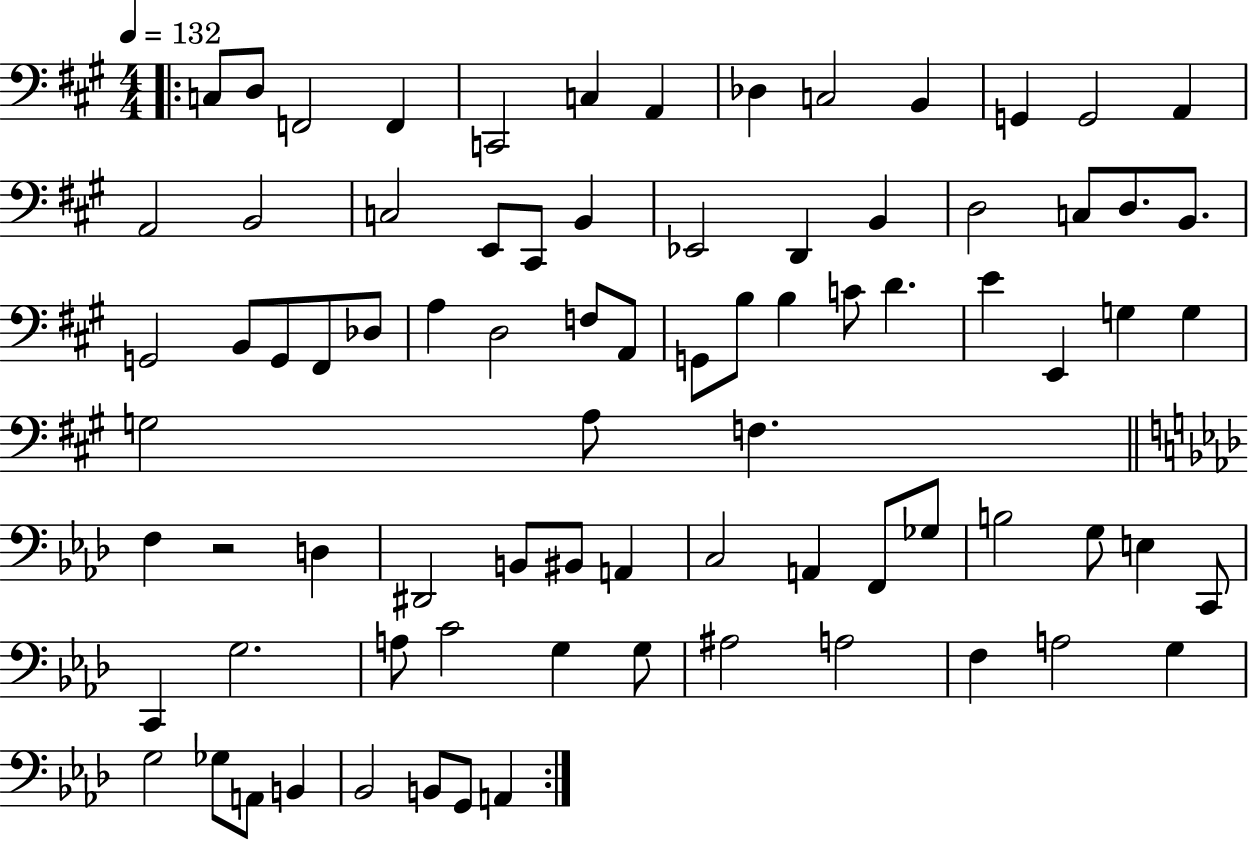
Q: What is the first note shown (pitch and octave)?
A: C3